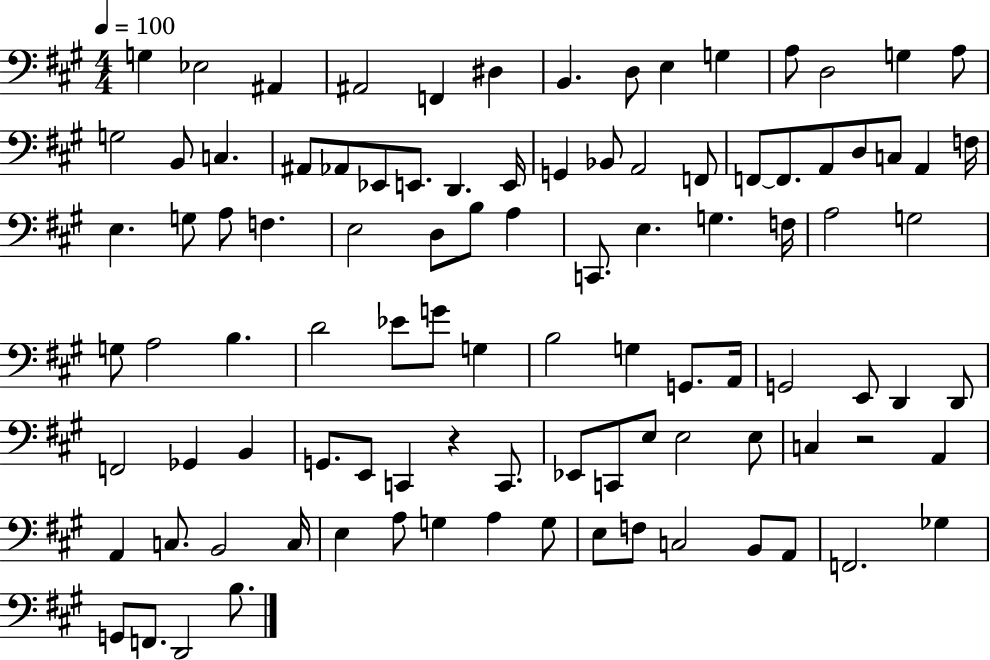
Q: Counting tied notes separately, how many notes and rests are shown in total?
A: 99